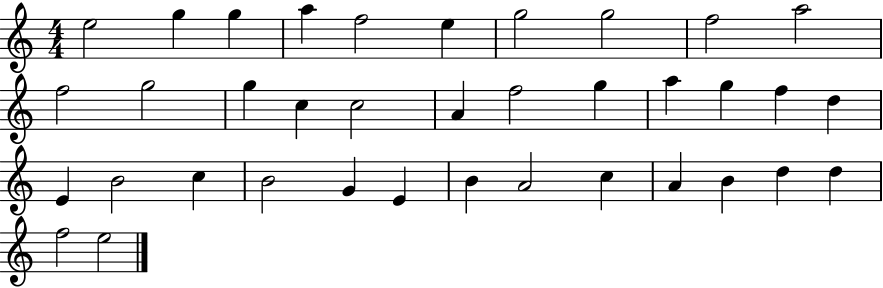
X:1
T:
M:4/4
L:1/8
K:C
e4 g2 g2 | a2 f4 e2 | g4 g4 | f4 a4 |
f4 g4 | g2 c2 c4 | A2 f4 g2 | a2 g2 f2 d2 |
E2 B4 c2 | B4 G2 E2 | B2 A4 c2 | A2 B2 d2 d2 |
f4 e4 |]